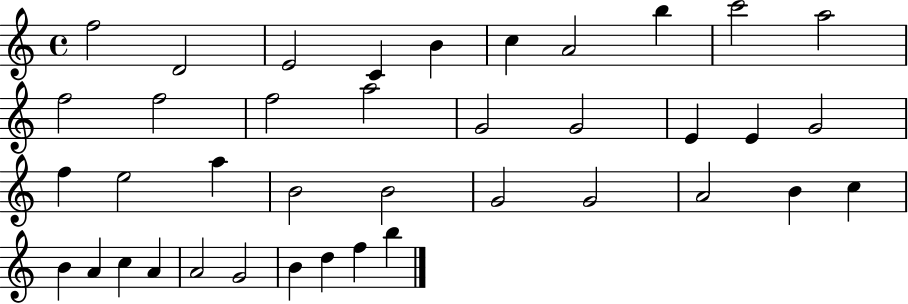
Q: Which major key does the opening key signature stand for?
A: C major